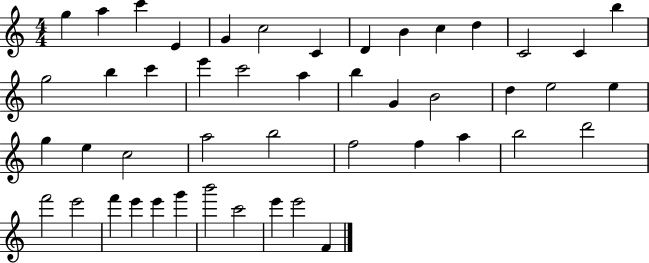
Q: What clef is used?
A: treble